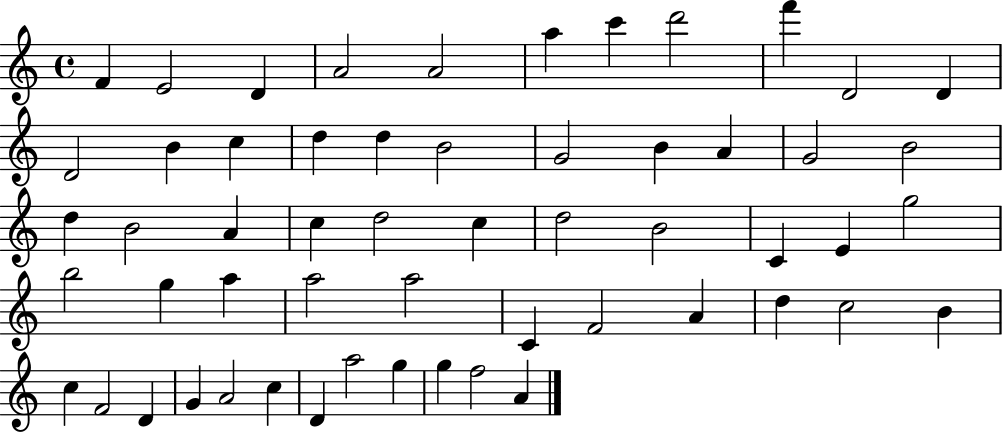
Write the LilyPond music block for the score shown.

{
  \clef treble
  \time 4/4
  \defaultTimeSignature
  \key c \major
  f'4 e'2 d'4 | a'2 a'2 | a''4 c'''4 d'''2 | f'''4 d'2 d'4 | \break d'2 b'4 c''4 | d''4 d''4 b'2 | g'2 b'4 a'4 | g'2 b'2 | \break d''4 b'2 a'4 | c''4 d''2 c''4 | d''2 b'2 | c'4 e'4 g''2 | \break b''2 g''4 a''4 | a''2 a''2 | c'4 f'2 a'4 | d''4 c''2 b'4 | \break c''4 f'2 d'4 | g'4 a'2 c''4 | d'4 a''2 g''4 | g''4 f''2 a'4 | \break \bar "|."
}